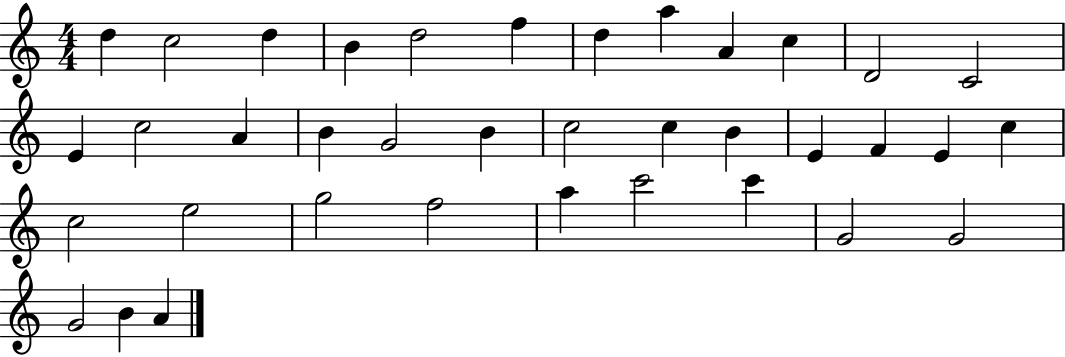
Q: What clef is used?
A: treble